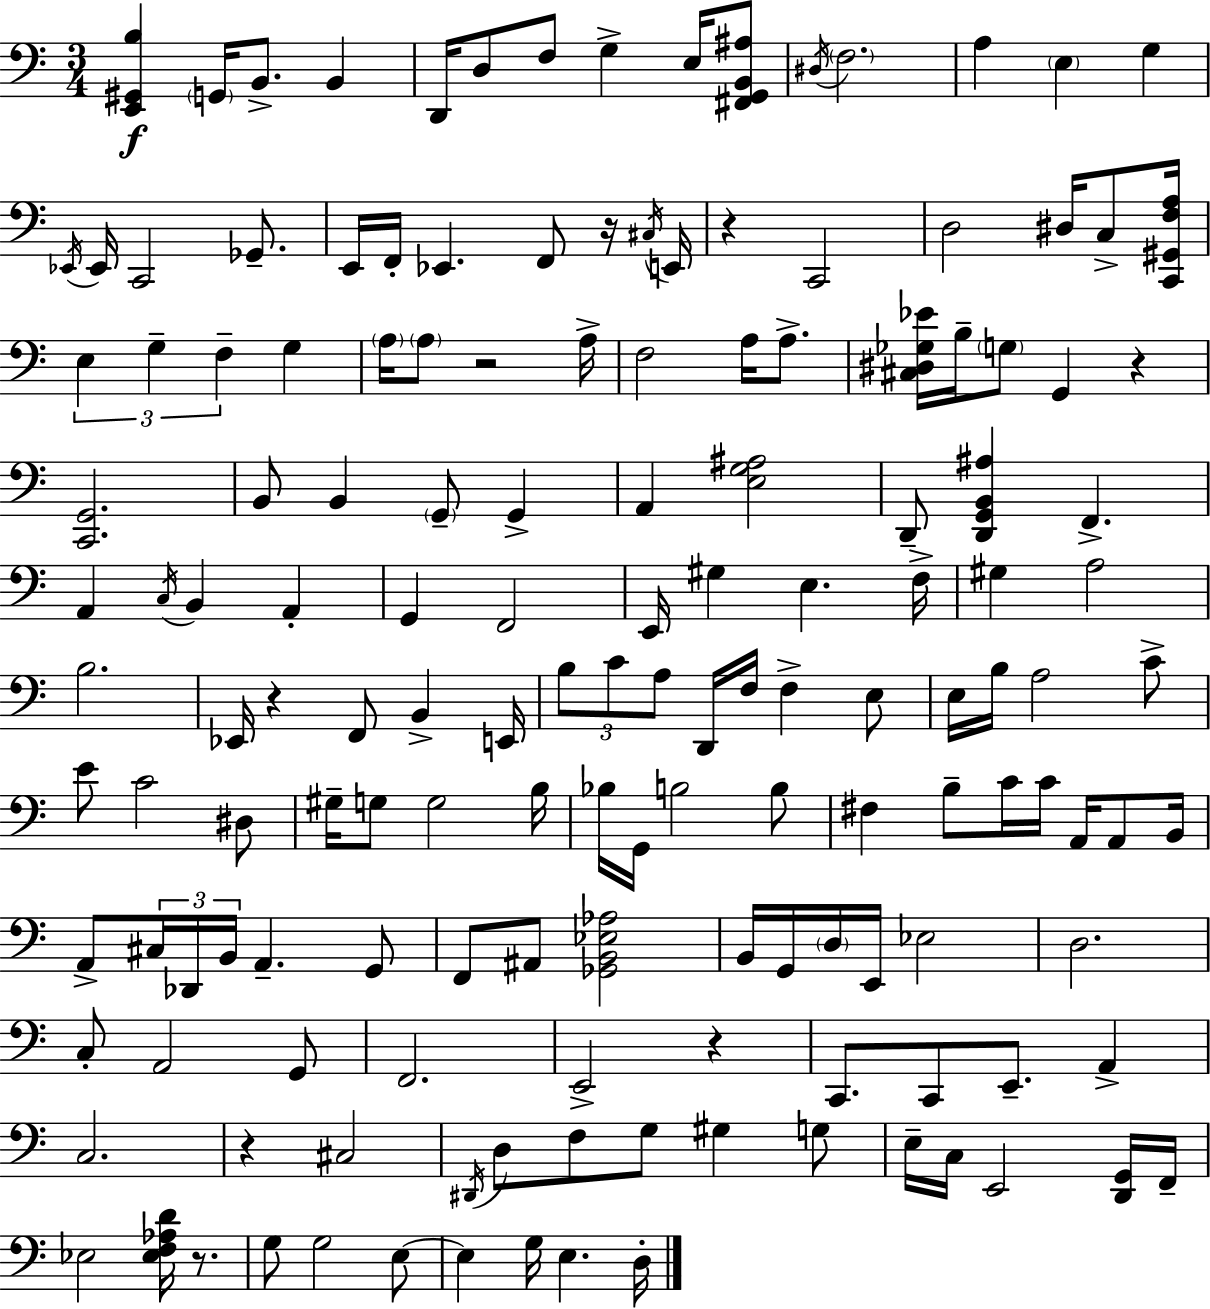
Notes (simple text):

[E2,G#2,B3]/q G2/s B2/e. B2/q D2/s D3/e F3/e G3/q E3/s [F#2,G2,B2,A#3]/e {D#3/s} F3/h. A3/q E3/q G3/q {Eb2/s} Eb2/s C2/h Gb2/e. E2/s F2/s Eb2/q. F2/e R/s {C#3/s} E2/s R/q C2/h D3/h D#3/s C3/e [C2,G#2,F3,A3]/s 3(E3/q G3/q F3/q) G3/q A3/s A3/e R/h A3/s F3/h A3/s A3/e. [C#3,D#3,Gb3,Eb4]/s B3/s G3/e G2/q R/q [C2,G2]/h. B2/e B2/q G2/e G2/q A2/q [E3,G3,A#3]/h D2/e [D2,G2,B2,A#3]/q F2/q. A2/q {C3/s} B2/q A2/q G2/q F2/h E2/s G#3/q E3/q. F3/s G#3/q A3/h B3/h. Eb2/s R/q F2/e B2/q E2/s 3(B3/e C4/e A3/e) D2/s F3/s F3/q E3/e E3/s B3/s A3/h C4/e E4/e C4/h D#3/e G#3/s G3/e G3/h B3/s Bb3/s G2/s B3/h B3/e F#3/q B3/e C4/s C4/s A2/s A2/e B2/s A2/e 3(C#3/s Db2/s B2/s) A2/q. G2/e F2/e A#2/e [Gb2,B2,Eb3,Ab3]/h B2/s G2/s D3/s E2/s Eb3/h D3/h. C3/e A2/h G2/e F2/h. E2/h R/q C2/e. C2/e E2/e. A2/q C3/h. R/q C#3/h {D#2/s} D3/e F3/e G3/e G#3/q G3/e E3/s C3/s E2/h [D2,G2]/s F2/s Eb3/h [Eb3,F3,Ab3,D4]/s R/e. G3/e G3/h E3/e E3/q G3/s E3/q. D3/s